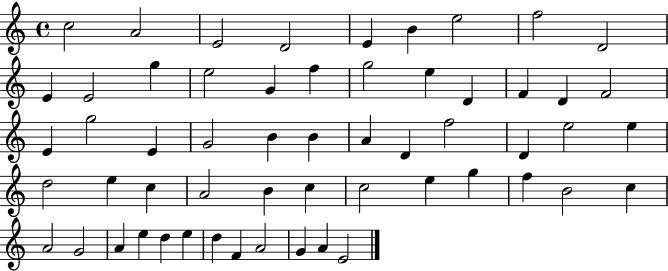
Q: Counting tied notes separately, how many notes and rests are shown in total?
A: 57